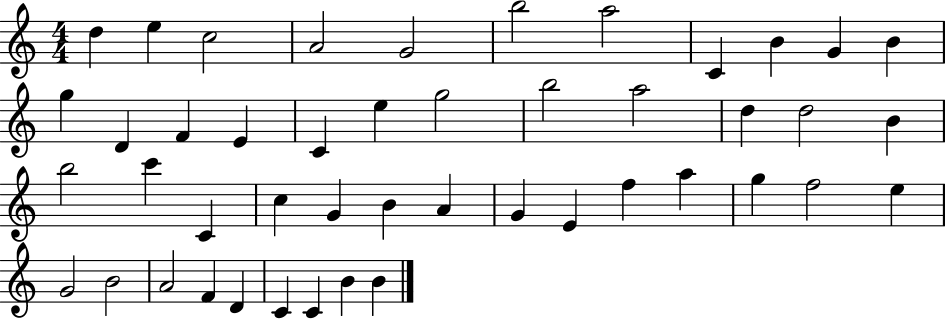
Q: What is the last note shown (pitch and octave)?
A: B4